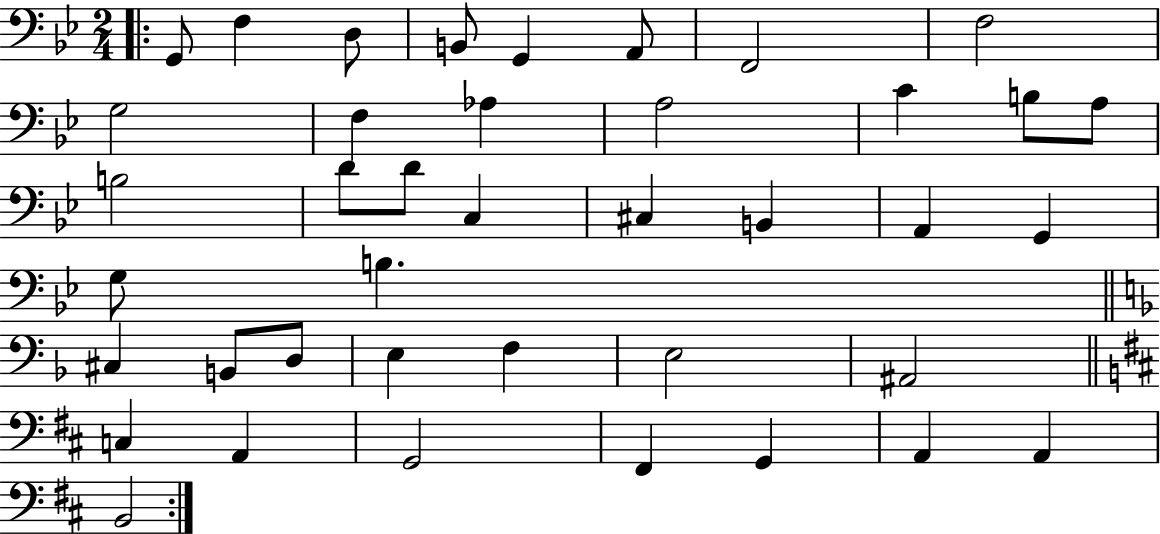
{
  \clef bass
  \numericTimeSignature
  \time 2/4
  \key bes \major
  \repeat volta 2 { \bar ".|:" g,8 f4 d8 | b,8 g,4 a,8 | f,2 | f2 | \break g2 | f4 aes4 | a2 | c'4 b8 a8 | \break b2 | d'8 d'8 c4 | cis4 b,4 | a,4 g,4 | \break g8 b4. | \bar "||" \break \key d \minor cis4 b,8 d8 | e4 f4 | e2 | ais,2 | \break \bar "||" \break \key b \minor c4 a,4 | g,2 | fis,4 g,4 | a,4 a,4 | \break b,2 | }
}